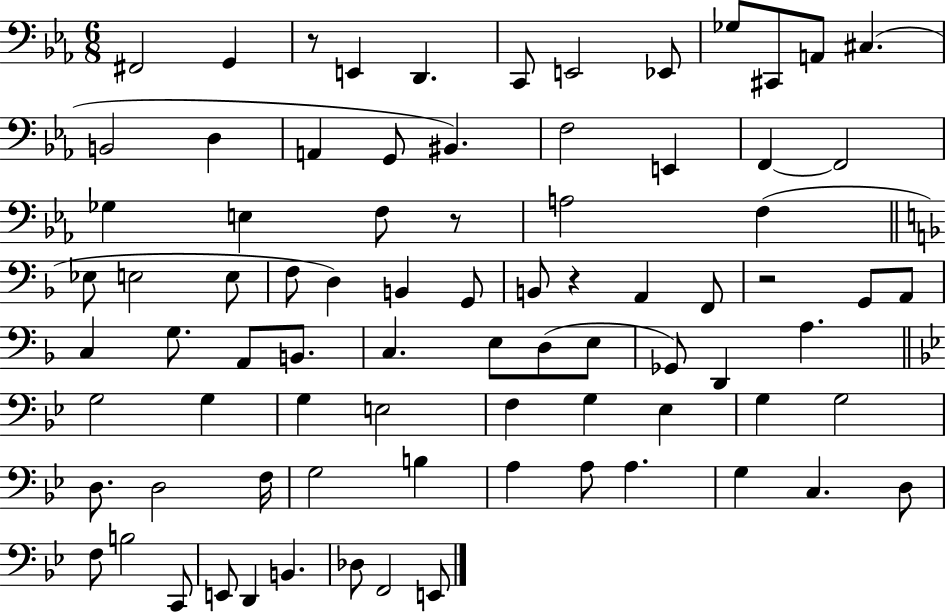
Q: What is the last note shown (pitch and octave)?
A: E2